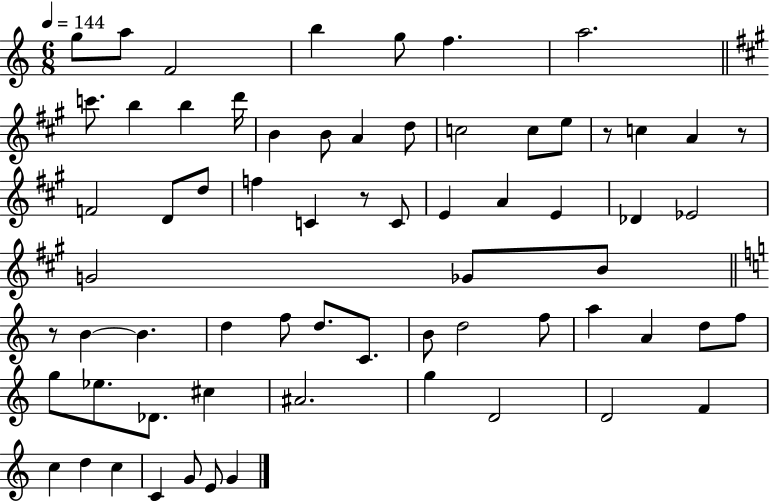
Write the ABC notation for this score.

X:1
T:
M:6/8
L:1/8
Q:1/4=144
K:C
g a F4 | b2 g f3 | a6 ||
K:A
=c'3/2 b2 b2 d'/2 | B2 B A2 d | =c4 =c e | z =c2 A2 z |
=F4 D d | =f2 =C2 z =C | E2 A2 E2 | _D2 _E4 |
=G4 _G B ||
K:Am
z B2- B3 | d2 f d3/2 C3/2 | B d4 f | a2 A2 d f |
g _e3/2 _D3/2 ^c2 | ^A6 | g2 D4 | D4 F2 |
c2 d2 c2 | C2 G E G2 |]